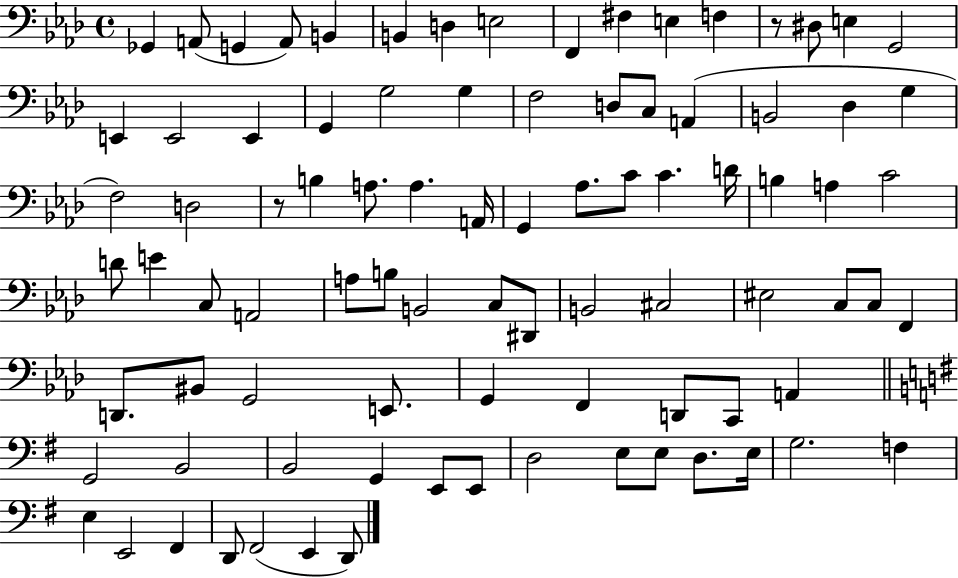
{
  \clef bass
  \time 4/4
  \defaultTimeSignature
  \key aes \major
  ges,4 a,8( g,4 a,8) b,4 | b,4 d4 e2 | f,4 fis4 e4 f4 | r8 dis8 e4 g,2 | \break e,4 e,2 e,4 | g,4 g2 g4 | f2 d8 c8 a,4( | b,2 des4 g4 | \break f2) d2 | r8 b4 a8. a4. a,16 | g,4 aes8. c'8 c'4. d'16 | b4 a4 c'2 | \break d'8 e'4 c8 a,2 | a8 b8 b,2 c8 dis,8 | b,2 cis2 | eis2 c8 c8 f,4 | \break d,8. bis,8 g,2 e,8. | g,4 f,4 d,8 c,8 a,4 | \bar "||" \break \key e \minor g,2 b,2 | b,2 g,4 e,8 e,8 | d2 e8 e8 d8. e16 | g2. f4 | \break e4 e,2 fis,4 | d,8 fis,2( e,4 d,8) | \bar "|."
}